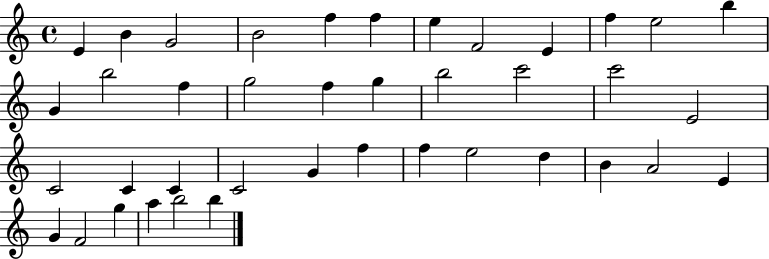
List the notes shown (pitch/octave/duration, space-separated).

E4/q B4/q G4/h B4/h F5/q F5/q E5/q F4/h E4/q F5/q E5/h B5/q G4/q B5/h F5/q G5/h F5/q G5/q B5/h C6/h C6/h E4/h C4/h C4/q C4/q C4/h G4/q F5/q F5/q E5/h D5/q B4/q A4/h E4/q G4/q F4/h G5/q A5/q B5/h B5/q